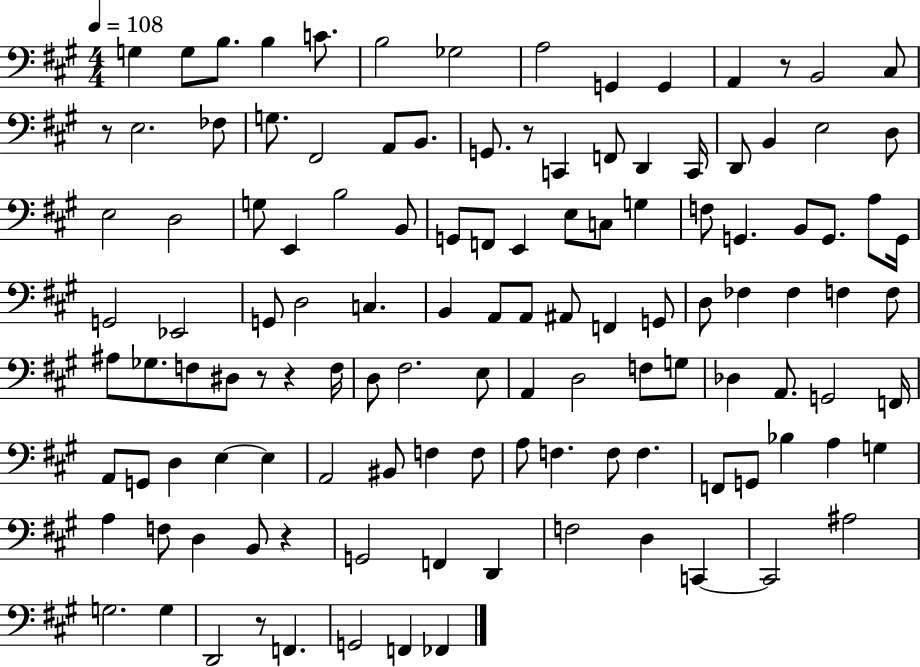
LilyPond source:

{
  \clef bass
  \numericTimeSignature
  \time 4/4
  \key a \major
  \tempo 4 = 108
  g4 g8 b8. b4 c'8. | b2 ges2 | a2 g,4 g,4 | a,4 r8 b,2 cis8 | \break r8 e2. fes8 | g8. fis,2 a,8 b,8. | g,8. r8 c,4 f,8 d,4 c,16 | d,8 b,4 e2 d8 | \break e2 d2 | g8 e,4 b2 b,8 | g,8 f,8 e,4 e8 c8 g4 | f8 g,4. b,8 g,8. a8 g,16 | \break g,2 ees,2 | g,8 d2 c4. | b,4 a,8 a,8 ais,8 f,4 g,8 | d8 fes4 fes4 f4 f8 | \break ais8 ges8. f8 dis8 r8 r4 f16 | d8 fis2. e8 | a,4 d2 f8 g8 | des4 a,8. g,2 f,16 | \break a,8 g,8 d4 e4~ e4 | a,2 bis,8 f4 f8 | a8 f4. f8 f4. | f,8 g,8 bes4 a4 g4 | \break a4 f8 d4 b,8 r4 | g,2 f,4 d,4 | f2 d4 c,4~ | c,2 ais2 | \break g2. g4 | d,2 r8 f,4. | g,2 f,4 fes,4 | \bar "|."
}